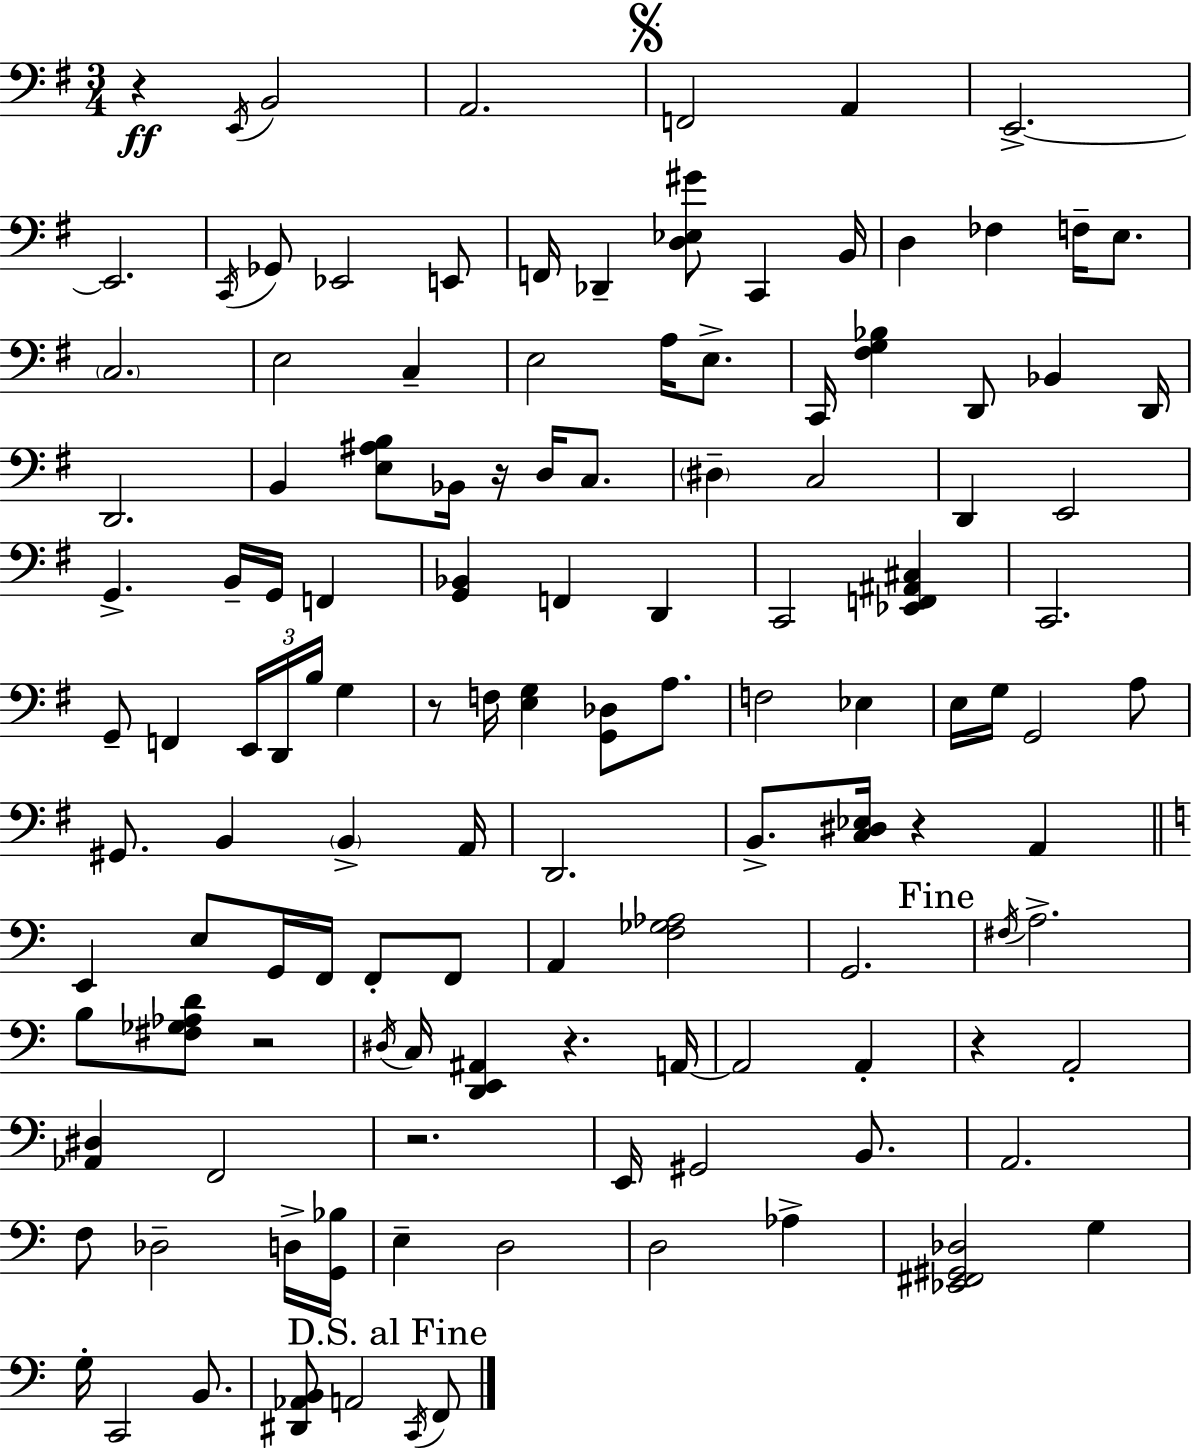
X:1
T:
M:3/4
L:1/8
K:G clef=bass
!ff!z2 {/E,,/2} B,,4 | A,,6 !segno!| =F,,4 A,,2 | !accent!E,,6- |
E,,6 | {/C,,/2} _G,, _E,,4 =E,, | =F,,/2 !tenuto!_D,,2 [=D,_E,^G] C,,2 B,,/2 | D,2 _F,2 !tenuto!=F,/2 E,3/2 |
C,6 | E,4 !tenuto!C,2 | E,4 A,/2 !accent!E,3/2 | C,,/2 [F,G,_B,]2 D,, _B,,2 D,,/2 |
D,,6 | B,,2 [E,^A,B,] _B,,/2 z/2 D,/2 C,3/2 | !tenuto!^D,2 C,4 | D,,2 E,,4 |
!accent!G,,3 !tenuto!B,,/2 G,,/2 =F,,2 | [G,,_B,,]2 =F,,2 D,,2 | C,,4 [_E,,=F,,^A,,^C,]2 | C,,6 |
!tenuto!G,, =F,,2 (3E,,/2 D,,/2 B,/2 G,2 | z =F,/2 [E,G,]2 [G,,_D,] A,3/2 | =F,4 _E,2 | E,/2 G,/2 G,,4 A, |
^G,,3/2 B,,2 !accent!B,,2 A,,/2 | D,,6 | !accent!B,,3/2 [C,^D,_E,]/2 z2 A,,2 ||
K:C clef=bass
E,,2 E, G,,/2 F,,/2 .F,, F,, | A,,2 [F,_G,_A,]4 | G,,6 "^Fine"| {/^F,/2} !accent!A,6 |
B, [^F,_G,_A,D] z4 | {/^D,/2} C,/2 [=D,,E,,^A,,]2 z3 =A,,/2- | A,,4 .A,,2 | z2 .A,,4 |
[_A,,^D,]2 F,,4 | z6 | E,,/2 ^G,,4 B,,3/2 | A,,6 |
F, !tenuto!_D,4 !accent!=D,/2 [G,,_B,]/2 | !tenuto!E,2 D,4 | D,4 !accent!_A,2 | [_E,,^F,,^G,,_D,]4 =G,2 |
.G,/2 C,,4 B,,3/2 | [^D,,_A,,B,,] =A,,4 {/C,,/2} F,, "^D.S. al Fine"|]